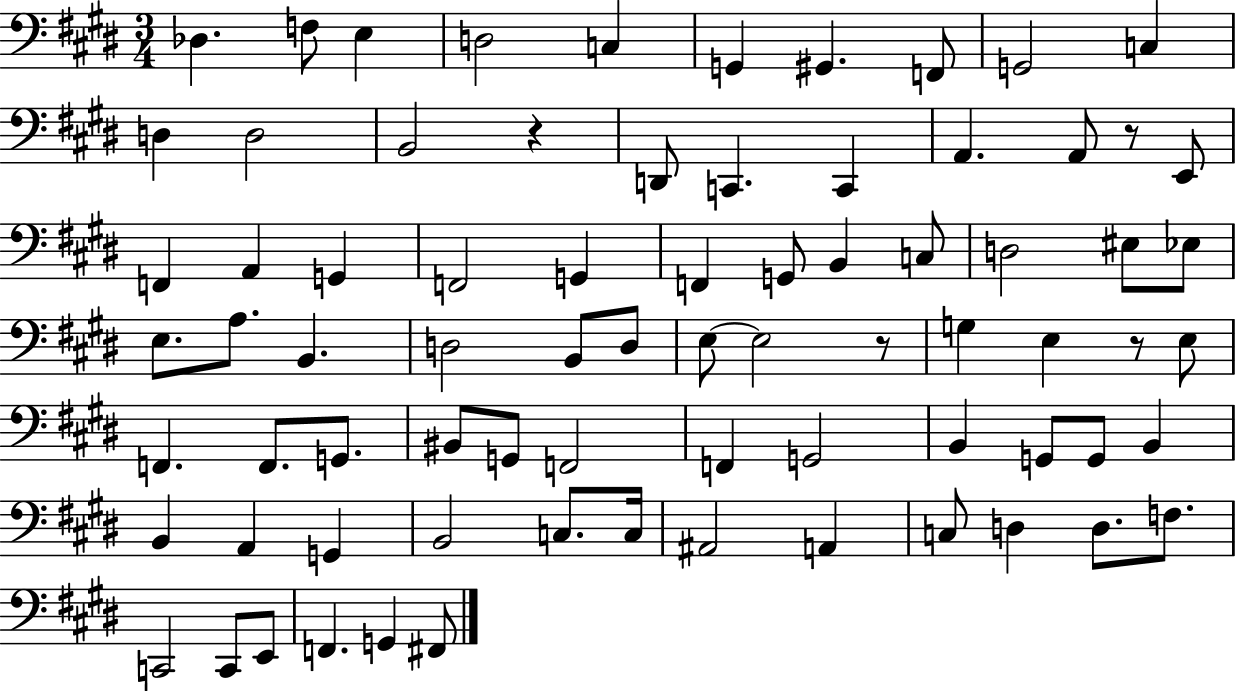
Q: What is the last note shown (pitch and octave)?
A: F#2